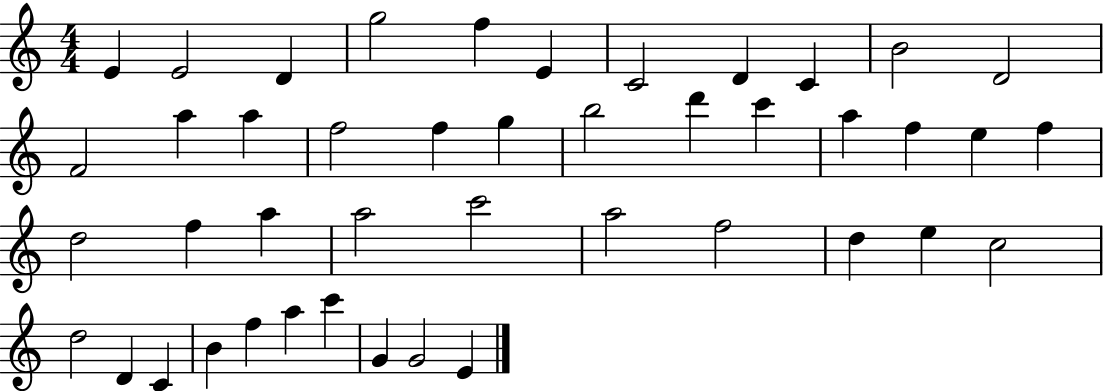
{
  \clef treble
  \numericTimeSignature
  \time 4/4
  \key c \major
  e'4 e'2 d'4 | g''2 f''4 e'4 | c'2 d'4 c'4 | b'2 d'2 | \break f'2 a''4 a''4 | f''2 f''4 g''4 | b''2 d'''4 c'''4 | a''4 f''4 e''4 f''4 | \break d''2 f''4 a''4 | a''2 c'''2 | a''2 f''2 | d''4 e''4 c''2 | \break d''2 d'4 c'4 | b'4 f''4 a''4 c'''4 | g'4 g'2 e'4 | \bar "|."
}